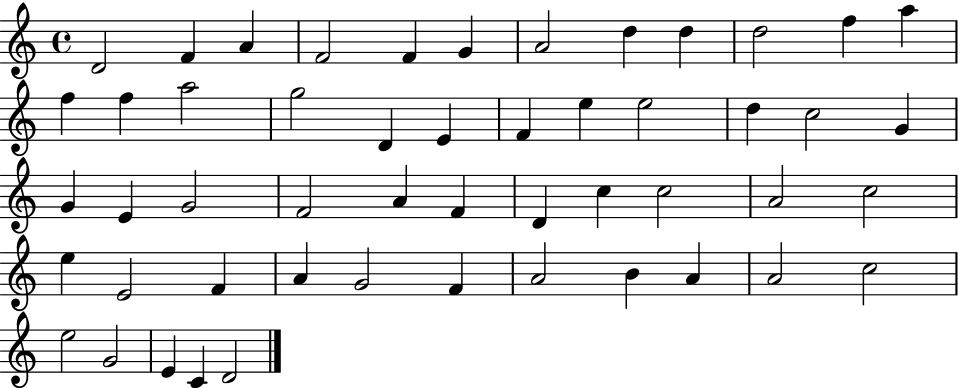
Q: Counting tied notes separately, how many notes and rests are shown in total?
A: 51